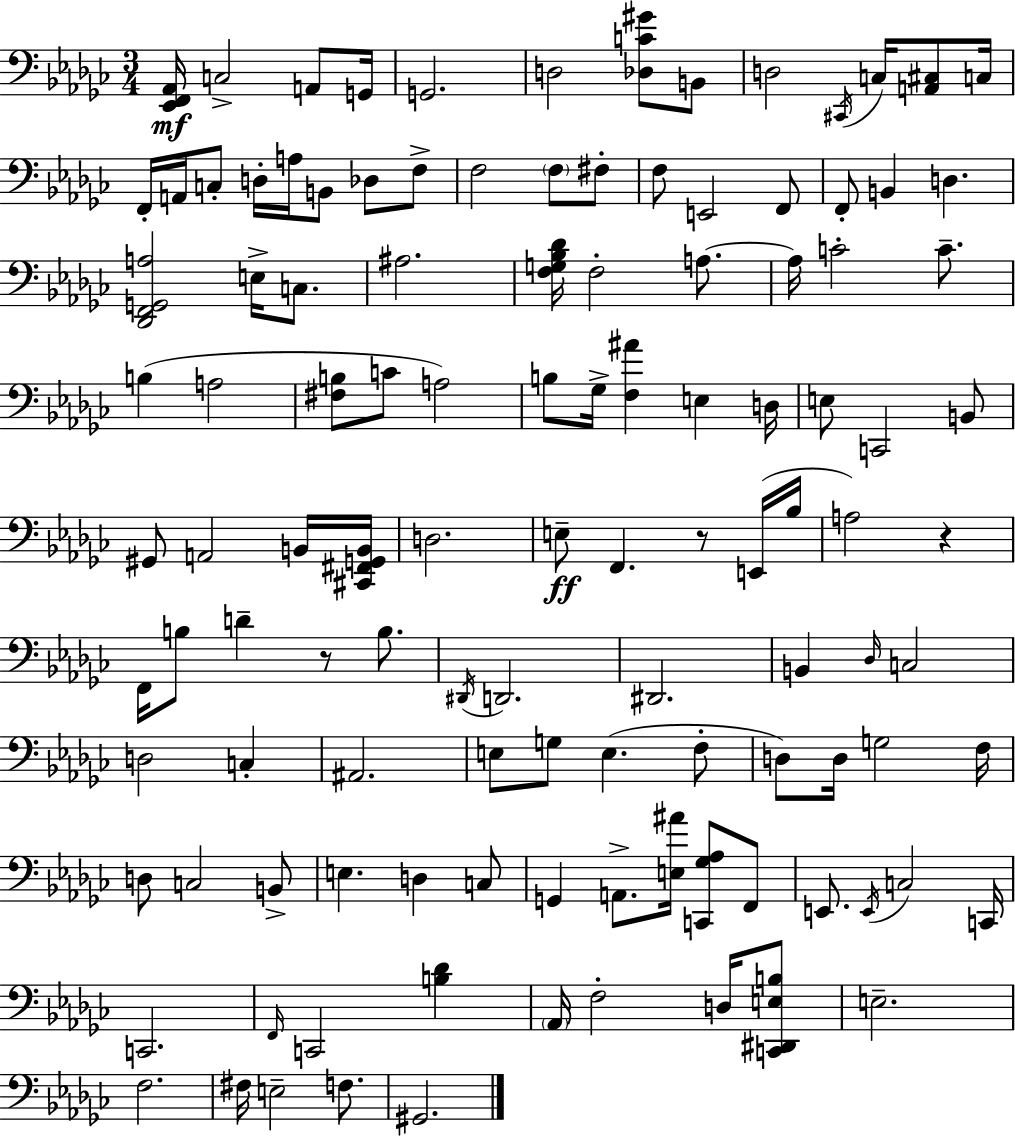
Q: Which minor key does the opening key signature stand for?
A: Eb minor